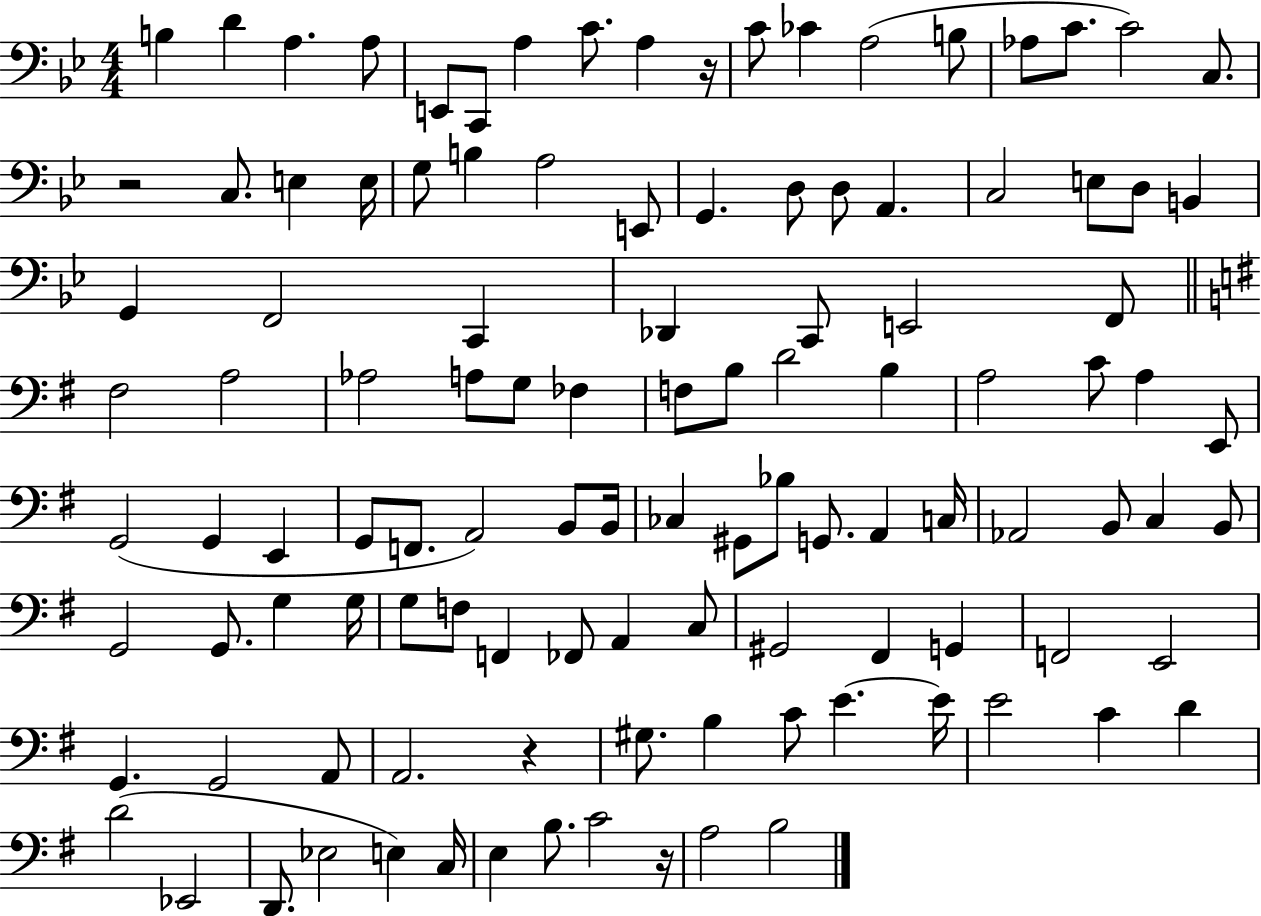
X:1
T:
M:4/4
L:1/8
K:Bb clef=bass
=B,2 D2 A,3 A, | =E,, C,, A,2 C3/2 A,2 z/2 | C _C2 (A,4 =B, | _A, C3/2 C4) C,3/2 |
z4 C,3/2 =E,2 =E,/2 | G, =B,2 A,4 =E,, | G,,3 D, D, A,,3 | C,4 =E, D, =B,,2 |
G,,2 F,,4 C,,2 | _D,,2 C,, =E,,4 F,, ||
K:Em clef=bass
F,4 A,4 | _A,4 =A, G, _F,2 | =F, B, D4 B,2 | A,4 C A,2 E,, |
(G,,4 G,,2 E,,2 | G,, =F,,3/2 A,,4) B,, B,,/2 | _C,2 ^G,, _B, =G,,3/2 A,,2 =C,/2 | _A,,4 B,, C,2 B,, |
G,,4 G,,3/2 G,2 G,/2 | G, =F, =F,,2 _F,, A,,2 C, | ^G,,4 F,,2 =G,,2 | =F,,4 E,,4 |
G,,3 G,,4 A,, | A,,6 z2 | ^G,3/2 B,2 C E3- E/2 | E4 C2 D2 |
(D4 _E,,4 | D,,3/2 _E,4 =E,2) C,/2 | E,2 B,3/2 C4 z/2 | A,4 B,4 |]